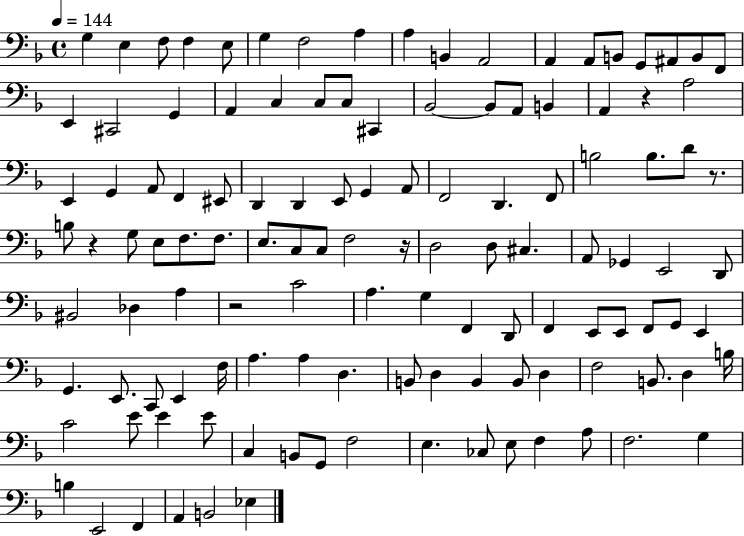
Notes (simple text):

G3/q E3/q F3/e F3/q E3/e G3/q F3/h A3/q A3/q B2/q A2/h A2/q A2/e B2/e G2/e A#2/e B2/e F2/e E2/q C#2/h G2/q A2/q C3/q C3/e C3/e C#2/q Bb2/h Bb2/e A2/e B2/q A2/q R/q A3/h E2/q G2/q A2/e F2/q E#2/e D2/q D2/q E2/e G2/q A2/e F2/h D2/q. F2/e B3/h B3/e. D4/e R/e. B3/e R/q G3/e E3/e F3/e. F3/e. E3/e. C3/e C3/e F3/h R/s D3/h D3/e C#3/q. A2/e Gb2/q E2/h D2/e B#2/h Db3/q A3/q R/h C4/h A3/q. G3/q F2/q D2/e F2/q E2/e E2/e F2/e G2/e E2/q G2/q. E2/e. C2/e E2/q F3/s A3/q. A3/q D3/q. B2/e D3/q B2/q B2/e D3/q F3/h B2/e. D3/q B3/s C4/h E4/e E4/q E4/e C3/q B2/e G2/e F3/h E3/q. Cb3/e E3/e F3/q A3/e F3/h. G3/q B3/q E2/h F2/q A2/q B2/h Eb3/q